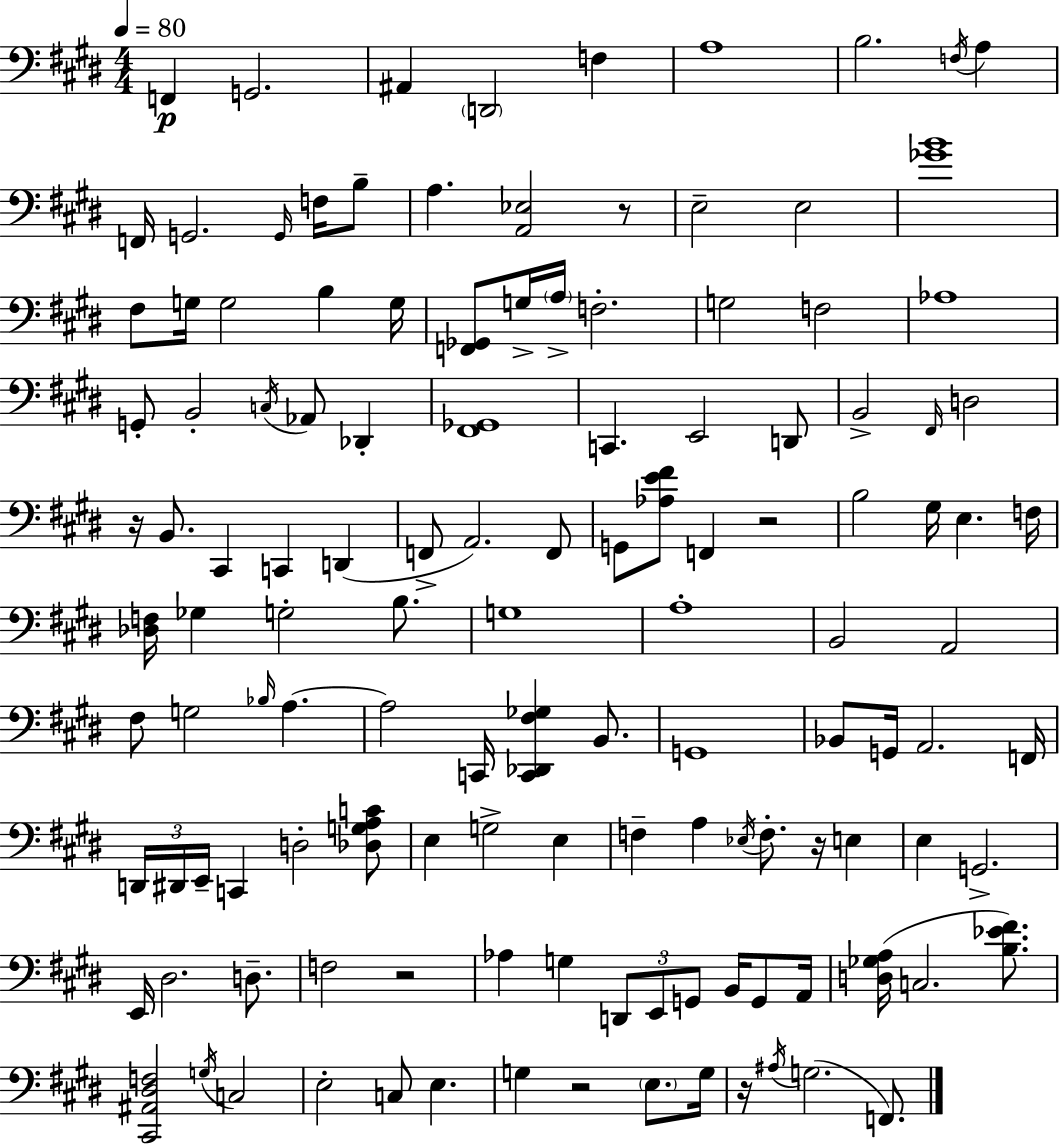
{
  \clef bass
  \numericTimeSignature
  \time 4/4
  \key e \major
  \tempo 4 = 80
  f,4\p g,2. | ais,4 \parenthesize d,2 f4 | a1 | b2. \acciaccatura { f16 } a4 | \break f,16 g,2. \grace { g,16 } f16 b8-- | a4. <a, ees>2 r8 | e2-- e2 | <ges' b'>1 | \break fis8 g16 g2 b4 g16 | <f, ges,>8 g16-> \parenthesize a16-> f2.-. | g2 f2 | aes1 | \break g,8-. b,2-. \acciaccatura { c16 } aes,8 des,4-. | <fis, ges,>1 | c,4. e,2 d,8 | b,2-> \grace { fis,16 } d2 | \break r16 b,8. cis,4 c,4 d,4( | f,8-> a,2.) f,8 | g,8 <aes e' fis'>8 f,4 r2 | b2 gis16 e4. f16 | \break <des f>16 ges4 g2-. b8. | g1 | a1-. | b,2 a,2 | \break fis8 g2 \grace { bes16 } a4.~ | a2 c,16 <c, des, fis ges>4 b,8. | g,1 | bes,8 g,16 a,2. f,16 | \break \tuplet 3/2 { d,16 dis,16 e,16-- } c,4 d2-. <des g a c'>8 | e4 g2-> e4 | f4-- a4 \acciaccatura { ees16 } f8.-. r16 e4 | e4 g,2.-> | \break e,16 dis2. d8.-- | f2 r2 | aes4 g4 \tuplet 3/2 { d,8 e,8 g,8 } b,16 g,8 a,16 | <d ges a>16( c2. <b ees' fis'>8.) | \break <cis, ais, dis f>2 \acciaccatura { g16 } c2 | e2-. c8 e4. | g4 r2 \parenthesize e8. g16 | r16 \acciaccatura { ais16 }( g2. f,8.) | \break \bar "|."
}